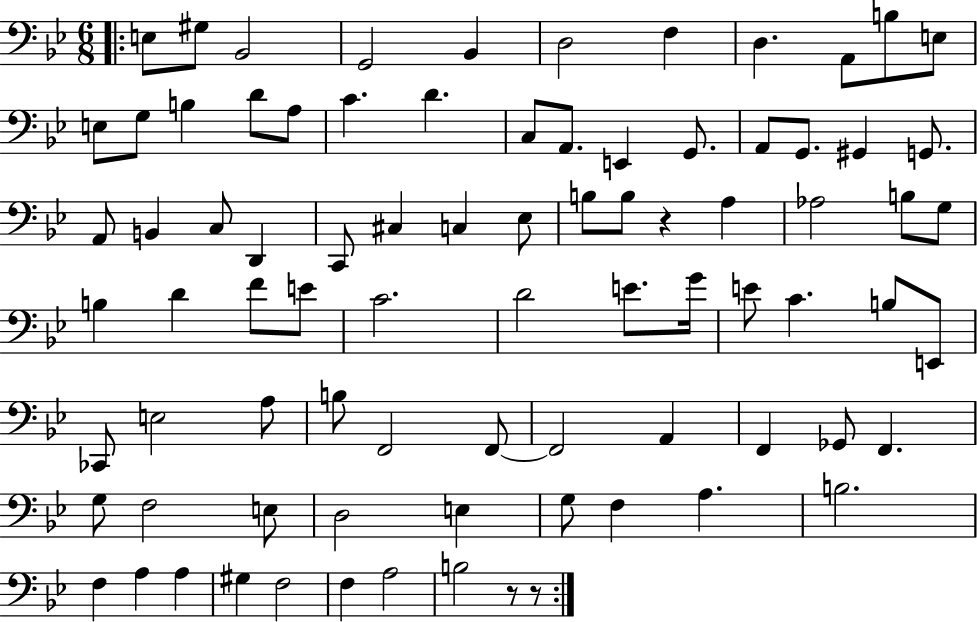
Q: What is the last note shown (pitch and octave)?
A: B3